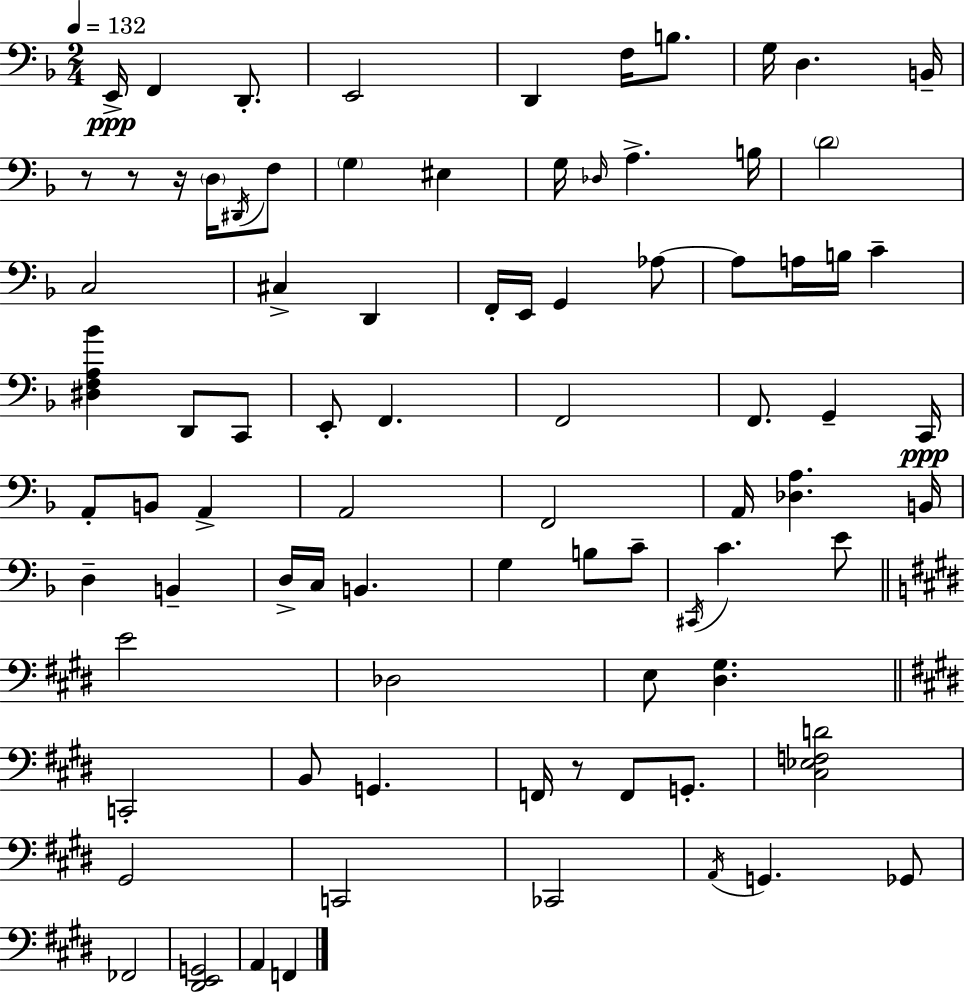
E2/s F2/q D2/e. E2/h D2/q F3/s B3/e. G3/s D3/q. B2/s R/e R/e R/s D3/s {D#2/s} F3/e G3/q E#3/q G3/s {Db3/s} A3/q. B3/s D4/h C3/h C#3/q D2/q F2/s E2/s G2/q Ab3/e Ab3/e A3/s B3/s C4/q [D#3,F3,A3,Bb4]/q D2/e C2/e E2/e F2/q. F2/h F2/e. G2/q C2/s A2/e B2/e A2/q A2/h F2/h A2/s [Db3,A3]/q. B2/s D3/q B2/q D3/s C3/s B2/q. G3/q B3/e C4/e {C#2/s} C4/q. E4/e E4/h Db3/h E3/e [D#3,G#3]/q. C2/h B2/e G2/q. F2/s R/e F2/e G2/e. [C#3,Eb3,F3,D4]/h G#2/h C2/h Cb2/h {A2/s} G2/q. Gb2/e Fb2/h [D#2,E2,G2]/h A2/q F2/q